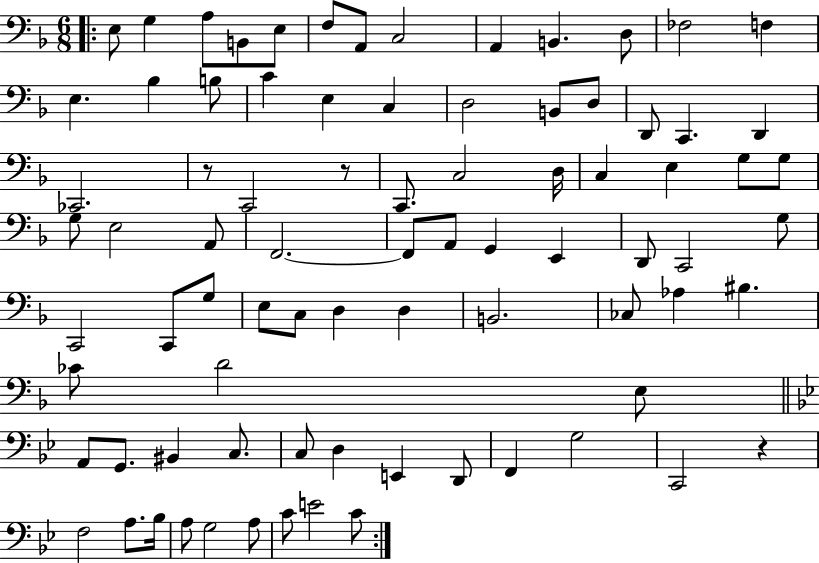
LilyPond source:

{
  \clef bass
  \numericTimeSignature
  \time 6/8
  \key f \major
  \repeat volta 2 { \bar ".|:" e8 g4 a8 b,8 e8 | f8 a,8 c2 | a,4 b,4. d8 | fes2 f4 | \break e4. bes4 b8 | c'4 e4 c4 | d2 b,8 d8 | d,8 c,4. d,4 | \break ces,2. | r8 c,2 r8 | c,8. c2 d16 | c4 e4 g8 g8 | \break g8 e2 a,8 | f,2.~ | f,8 a,8 g,4 e,4 | d,8 c,2 g8 | \break c,2 c,8 g8 | e8 c8 d4 d4 | b,2. | ces8 aes4 bis4. | \break ces'8 d'2 e8 | \bar "||" \break \key bes \major a,8 g,8. bis,4 c8. | c8 d4 e,4 d,8 | f,4 g2 | c,2 r4 | \break f2 a8. bes16 | a8 g2 a8 | c'8 e'2 c'8 | }
}